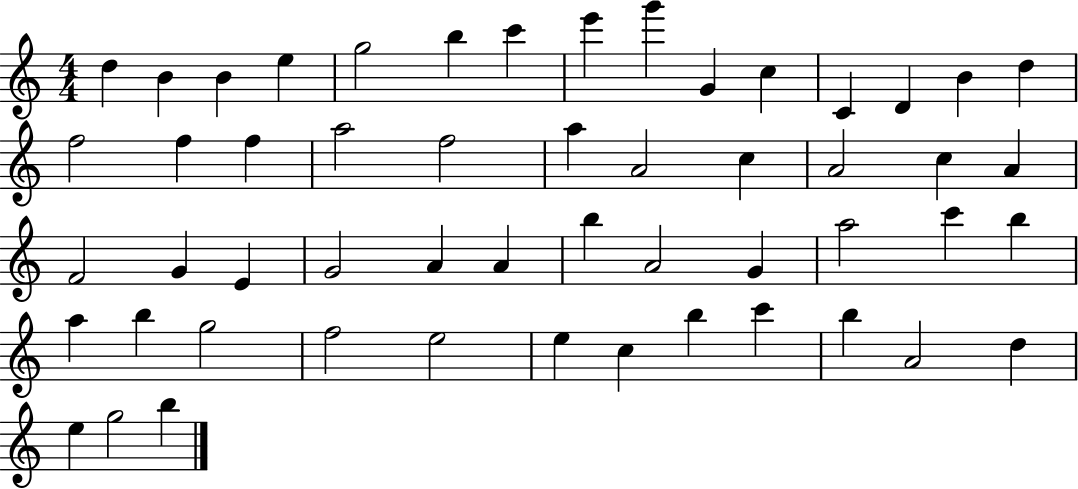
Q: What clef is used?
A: treble